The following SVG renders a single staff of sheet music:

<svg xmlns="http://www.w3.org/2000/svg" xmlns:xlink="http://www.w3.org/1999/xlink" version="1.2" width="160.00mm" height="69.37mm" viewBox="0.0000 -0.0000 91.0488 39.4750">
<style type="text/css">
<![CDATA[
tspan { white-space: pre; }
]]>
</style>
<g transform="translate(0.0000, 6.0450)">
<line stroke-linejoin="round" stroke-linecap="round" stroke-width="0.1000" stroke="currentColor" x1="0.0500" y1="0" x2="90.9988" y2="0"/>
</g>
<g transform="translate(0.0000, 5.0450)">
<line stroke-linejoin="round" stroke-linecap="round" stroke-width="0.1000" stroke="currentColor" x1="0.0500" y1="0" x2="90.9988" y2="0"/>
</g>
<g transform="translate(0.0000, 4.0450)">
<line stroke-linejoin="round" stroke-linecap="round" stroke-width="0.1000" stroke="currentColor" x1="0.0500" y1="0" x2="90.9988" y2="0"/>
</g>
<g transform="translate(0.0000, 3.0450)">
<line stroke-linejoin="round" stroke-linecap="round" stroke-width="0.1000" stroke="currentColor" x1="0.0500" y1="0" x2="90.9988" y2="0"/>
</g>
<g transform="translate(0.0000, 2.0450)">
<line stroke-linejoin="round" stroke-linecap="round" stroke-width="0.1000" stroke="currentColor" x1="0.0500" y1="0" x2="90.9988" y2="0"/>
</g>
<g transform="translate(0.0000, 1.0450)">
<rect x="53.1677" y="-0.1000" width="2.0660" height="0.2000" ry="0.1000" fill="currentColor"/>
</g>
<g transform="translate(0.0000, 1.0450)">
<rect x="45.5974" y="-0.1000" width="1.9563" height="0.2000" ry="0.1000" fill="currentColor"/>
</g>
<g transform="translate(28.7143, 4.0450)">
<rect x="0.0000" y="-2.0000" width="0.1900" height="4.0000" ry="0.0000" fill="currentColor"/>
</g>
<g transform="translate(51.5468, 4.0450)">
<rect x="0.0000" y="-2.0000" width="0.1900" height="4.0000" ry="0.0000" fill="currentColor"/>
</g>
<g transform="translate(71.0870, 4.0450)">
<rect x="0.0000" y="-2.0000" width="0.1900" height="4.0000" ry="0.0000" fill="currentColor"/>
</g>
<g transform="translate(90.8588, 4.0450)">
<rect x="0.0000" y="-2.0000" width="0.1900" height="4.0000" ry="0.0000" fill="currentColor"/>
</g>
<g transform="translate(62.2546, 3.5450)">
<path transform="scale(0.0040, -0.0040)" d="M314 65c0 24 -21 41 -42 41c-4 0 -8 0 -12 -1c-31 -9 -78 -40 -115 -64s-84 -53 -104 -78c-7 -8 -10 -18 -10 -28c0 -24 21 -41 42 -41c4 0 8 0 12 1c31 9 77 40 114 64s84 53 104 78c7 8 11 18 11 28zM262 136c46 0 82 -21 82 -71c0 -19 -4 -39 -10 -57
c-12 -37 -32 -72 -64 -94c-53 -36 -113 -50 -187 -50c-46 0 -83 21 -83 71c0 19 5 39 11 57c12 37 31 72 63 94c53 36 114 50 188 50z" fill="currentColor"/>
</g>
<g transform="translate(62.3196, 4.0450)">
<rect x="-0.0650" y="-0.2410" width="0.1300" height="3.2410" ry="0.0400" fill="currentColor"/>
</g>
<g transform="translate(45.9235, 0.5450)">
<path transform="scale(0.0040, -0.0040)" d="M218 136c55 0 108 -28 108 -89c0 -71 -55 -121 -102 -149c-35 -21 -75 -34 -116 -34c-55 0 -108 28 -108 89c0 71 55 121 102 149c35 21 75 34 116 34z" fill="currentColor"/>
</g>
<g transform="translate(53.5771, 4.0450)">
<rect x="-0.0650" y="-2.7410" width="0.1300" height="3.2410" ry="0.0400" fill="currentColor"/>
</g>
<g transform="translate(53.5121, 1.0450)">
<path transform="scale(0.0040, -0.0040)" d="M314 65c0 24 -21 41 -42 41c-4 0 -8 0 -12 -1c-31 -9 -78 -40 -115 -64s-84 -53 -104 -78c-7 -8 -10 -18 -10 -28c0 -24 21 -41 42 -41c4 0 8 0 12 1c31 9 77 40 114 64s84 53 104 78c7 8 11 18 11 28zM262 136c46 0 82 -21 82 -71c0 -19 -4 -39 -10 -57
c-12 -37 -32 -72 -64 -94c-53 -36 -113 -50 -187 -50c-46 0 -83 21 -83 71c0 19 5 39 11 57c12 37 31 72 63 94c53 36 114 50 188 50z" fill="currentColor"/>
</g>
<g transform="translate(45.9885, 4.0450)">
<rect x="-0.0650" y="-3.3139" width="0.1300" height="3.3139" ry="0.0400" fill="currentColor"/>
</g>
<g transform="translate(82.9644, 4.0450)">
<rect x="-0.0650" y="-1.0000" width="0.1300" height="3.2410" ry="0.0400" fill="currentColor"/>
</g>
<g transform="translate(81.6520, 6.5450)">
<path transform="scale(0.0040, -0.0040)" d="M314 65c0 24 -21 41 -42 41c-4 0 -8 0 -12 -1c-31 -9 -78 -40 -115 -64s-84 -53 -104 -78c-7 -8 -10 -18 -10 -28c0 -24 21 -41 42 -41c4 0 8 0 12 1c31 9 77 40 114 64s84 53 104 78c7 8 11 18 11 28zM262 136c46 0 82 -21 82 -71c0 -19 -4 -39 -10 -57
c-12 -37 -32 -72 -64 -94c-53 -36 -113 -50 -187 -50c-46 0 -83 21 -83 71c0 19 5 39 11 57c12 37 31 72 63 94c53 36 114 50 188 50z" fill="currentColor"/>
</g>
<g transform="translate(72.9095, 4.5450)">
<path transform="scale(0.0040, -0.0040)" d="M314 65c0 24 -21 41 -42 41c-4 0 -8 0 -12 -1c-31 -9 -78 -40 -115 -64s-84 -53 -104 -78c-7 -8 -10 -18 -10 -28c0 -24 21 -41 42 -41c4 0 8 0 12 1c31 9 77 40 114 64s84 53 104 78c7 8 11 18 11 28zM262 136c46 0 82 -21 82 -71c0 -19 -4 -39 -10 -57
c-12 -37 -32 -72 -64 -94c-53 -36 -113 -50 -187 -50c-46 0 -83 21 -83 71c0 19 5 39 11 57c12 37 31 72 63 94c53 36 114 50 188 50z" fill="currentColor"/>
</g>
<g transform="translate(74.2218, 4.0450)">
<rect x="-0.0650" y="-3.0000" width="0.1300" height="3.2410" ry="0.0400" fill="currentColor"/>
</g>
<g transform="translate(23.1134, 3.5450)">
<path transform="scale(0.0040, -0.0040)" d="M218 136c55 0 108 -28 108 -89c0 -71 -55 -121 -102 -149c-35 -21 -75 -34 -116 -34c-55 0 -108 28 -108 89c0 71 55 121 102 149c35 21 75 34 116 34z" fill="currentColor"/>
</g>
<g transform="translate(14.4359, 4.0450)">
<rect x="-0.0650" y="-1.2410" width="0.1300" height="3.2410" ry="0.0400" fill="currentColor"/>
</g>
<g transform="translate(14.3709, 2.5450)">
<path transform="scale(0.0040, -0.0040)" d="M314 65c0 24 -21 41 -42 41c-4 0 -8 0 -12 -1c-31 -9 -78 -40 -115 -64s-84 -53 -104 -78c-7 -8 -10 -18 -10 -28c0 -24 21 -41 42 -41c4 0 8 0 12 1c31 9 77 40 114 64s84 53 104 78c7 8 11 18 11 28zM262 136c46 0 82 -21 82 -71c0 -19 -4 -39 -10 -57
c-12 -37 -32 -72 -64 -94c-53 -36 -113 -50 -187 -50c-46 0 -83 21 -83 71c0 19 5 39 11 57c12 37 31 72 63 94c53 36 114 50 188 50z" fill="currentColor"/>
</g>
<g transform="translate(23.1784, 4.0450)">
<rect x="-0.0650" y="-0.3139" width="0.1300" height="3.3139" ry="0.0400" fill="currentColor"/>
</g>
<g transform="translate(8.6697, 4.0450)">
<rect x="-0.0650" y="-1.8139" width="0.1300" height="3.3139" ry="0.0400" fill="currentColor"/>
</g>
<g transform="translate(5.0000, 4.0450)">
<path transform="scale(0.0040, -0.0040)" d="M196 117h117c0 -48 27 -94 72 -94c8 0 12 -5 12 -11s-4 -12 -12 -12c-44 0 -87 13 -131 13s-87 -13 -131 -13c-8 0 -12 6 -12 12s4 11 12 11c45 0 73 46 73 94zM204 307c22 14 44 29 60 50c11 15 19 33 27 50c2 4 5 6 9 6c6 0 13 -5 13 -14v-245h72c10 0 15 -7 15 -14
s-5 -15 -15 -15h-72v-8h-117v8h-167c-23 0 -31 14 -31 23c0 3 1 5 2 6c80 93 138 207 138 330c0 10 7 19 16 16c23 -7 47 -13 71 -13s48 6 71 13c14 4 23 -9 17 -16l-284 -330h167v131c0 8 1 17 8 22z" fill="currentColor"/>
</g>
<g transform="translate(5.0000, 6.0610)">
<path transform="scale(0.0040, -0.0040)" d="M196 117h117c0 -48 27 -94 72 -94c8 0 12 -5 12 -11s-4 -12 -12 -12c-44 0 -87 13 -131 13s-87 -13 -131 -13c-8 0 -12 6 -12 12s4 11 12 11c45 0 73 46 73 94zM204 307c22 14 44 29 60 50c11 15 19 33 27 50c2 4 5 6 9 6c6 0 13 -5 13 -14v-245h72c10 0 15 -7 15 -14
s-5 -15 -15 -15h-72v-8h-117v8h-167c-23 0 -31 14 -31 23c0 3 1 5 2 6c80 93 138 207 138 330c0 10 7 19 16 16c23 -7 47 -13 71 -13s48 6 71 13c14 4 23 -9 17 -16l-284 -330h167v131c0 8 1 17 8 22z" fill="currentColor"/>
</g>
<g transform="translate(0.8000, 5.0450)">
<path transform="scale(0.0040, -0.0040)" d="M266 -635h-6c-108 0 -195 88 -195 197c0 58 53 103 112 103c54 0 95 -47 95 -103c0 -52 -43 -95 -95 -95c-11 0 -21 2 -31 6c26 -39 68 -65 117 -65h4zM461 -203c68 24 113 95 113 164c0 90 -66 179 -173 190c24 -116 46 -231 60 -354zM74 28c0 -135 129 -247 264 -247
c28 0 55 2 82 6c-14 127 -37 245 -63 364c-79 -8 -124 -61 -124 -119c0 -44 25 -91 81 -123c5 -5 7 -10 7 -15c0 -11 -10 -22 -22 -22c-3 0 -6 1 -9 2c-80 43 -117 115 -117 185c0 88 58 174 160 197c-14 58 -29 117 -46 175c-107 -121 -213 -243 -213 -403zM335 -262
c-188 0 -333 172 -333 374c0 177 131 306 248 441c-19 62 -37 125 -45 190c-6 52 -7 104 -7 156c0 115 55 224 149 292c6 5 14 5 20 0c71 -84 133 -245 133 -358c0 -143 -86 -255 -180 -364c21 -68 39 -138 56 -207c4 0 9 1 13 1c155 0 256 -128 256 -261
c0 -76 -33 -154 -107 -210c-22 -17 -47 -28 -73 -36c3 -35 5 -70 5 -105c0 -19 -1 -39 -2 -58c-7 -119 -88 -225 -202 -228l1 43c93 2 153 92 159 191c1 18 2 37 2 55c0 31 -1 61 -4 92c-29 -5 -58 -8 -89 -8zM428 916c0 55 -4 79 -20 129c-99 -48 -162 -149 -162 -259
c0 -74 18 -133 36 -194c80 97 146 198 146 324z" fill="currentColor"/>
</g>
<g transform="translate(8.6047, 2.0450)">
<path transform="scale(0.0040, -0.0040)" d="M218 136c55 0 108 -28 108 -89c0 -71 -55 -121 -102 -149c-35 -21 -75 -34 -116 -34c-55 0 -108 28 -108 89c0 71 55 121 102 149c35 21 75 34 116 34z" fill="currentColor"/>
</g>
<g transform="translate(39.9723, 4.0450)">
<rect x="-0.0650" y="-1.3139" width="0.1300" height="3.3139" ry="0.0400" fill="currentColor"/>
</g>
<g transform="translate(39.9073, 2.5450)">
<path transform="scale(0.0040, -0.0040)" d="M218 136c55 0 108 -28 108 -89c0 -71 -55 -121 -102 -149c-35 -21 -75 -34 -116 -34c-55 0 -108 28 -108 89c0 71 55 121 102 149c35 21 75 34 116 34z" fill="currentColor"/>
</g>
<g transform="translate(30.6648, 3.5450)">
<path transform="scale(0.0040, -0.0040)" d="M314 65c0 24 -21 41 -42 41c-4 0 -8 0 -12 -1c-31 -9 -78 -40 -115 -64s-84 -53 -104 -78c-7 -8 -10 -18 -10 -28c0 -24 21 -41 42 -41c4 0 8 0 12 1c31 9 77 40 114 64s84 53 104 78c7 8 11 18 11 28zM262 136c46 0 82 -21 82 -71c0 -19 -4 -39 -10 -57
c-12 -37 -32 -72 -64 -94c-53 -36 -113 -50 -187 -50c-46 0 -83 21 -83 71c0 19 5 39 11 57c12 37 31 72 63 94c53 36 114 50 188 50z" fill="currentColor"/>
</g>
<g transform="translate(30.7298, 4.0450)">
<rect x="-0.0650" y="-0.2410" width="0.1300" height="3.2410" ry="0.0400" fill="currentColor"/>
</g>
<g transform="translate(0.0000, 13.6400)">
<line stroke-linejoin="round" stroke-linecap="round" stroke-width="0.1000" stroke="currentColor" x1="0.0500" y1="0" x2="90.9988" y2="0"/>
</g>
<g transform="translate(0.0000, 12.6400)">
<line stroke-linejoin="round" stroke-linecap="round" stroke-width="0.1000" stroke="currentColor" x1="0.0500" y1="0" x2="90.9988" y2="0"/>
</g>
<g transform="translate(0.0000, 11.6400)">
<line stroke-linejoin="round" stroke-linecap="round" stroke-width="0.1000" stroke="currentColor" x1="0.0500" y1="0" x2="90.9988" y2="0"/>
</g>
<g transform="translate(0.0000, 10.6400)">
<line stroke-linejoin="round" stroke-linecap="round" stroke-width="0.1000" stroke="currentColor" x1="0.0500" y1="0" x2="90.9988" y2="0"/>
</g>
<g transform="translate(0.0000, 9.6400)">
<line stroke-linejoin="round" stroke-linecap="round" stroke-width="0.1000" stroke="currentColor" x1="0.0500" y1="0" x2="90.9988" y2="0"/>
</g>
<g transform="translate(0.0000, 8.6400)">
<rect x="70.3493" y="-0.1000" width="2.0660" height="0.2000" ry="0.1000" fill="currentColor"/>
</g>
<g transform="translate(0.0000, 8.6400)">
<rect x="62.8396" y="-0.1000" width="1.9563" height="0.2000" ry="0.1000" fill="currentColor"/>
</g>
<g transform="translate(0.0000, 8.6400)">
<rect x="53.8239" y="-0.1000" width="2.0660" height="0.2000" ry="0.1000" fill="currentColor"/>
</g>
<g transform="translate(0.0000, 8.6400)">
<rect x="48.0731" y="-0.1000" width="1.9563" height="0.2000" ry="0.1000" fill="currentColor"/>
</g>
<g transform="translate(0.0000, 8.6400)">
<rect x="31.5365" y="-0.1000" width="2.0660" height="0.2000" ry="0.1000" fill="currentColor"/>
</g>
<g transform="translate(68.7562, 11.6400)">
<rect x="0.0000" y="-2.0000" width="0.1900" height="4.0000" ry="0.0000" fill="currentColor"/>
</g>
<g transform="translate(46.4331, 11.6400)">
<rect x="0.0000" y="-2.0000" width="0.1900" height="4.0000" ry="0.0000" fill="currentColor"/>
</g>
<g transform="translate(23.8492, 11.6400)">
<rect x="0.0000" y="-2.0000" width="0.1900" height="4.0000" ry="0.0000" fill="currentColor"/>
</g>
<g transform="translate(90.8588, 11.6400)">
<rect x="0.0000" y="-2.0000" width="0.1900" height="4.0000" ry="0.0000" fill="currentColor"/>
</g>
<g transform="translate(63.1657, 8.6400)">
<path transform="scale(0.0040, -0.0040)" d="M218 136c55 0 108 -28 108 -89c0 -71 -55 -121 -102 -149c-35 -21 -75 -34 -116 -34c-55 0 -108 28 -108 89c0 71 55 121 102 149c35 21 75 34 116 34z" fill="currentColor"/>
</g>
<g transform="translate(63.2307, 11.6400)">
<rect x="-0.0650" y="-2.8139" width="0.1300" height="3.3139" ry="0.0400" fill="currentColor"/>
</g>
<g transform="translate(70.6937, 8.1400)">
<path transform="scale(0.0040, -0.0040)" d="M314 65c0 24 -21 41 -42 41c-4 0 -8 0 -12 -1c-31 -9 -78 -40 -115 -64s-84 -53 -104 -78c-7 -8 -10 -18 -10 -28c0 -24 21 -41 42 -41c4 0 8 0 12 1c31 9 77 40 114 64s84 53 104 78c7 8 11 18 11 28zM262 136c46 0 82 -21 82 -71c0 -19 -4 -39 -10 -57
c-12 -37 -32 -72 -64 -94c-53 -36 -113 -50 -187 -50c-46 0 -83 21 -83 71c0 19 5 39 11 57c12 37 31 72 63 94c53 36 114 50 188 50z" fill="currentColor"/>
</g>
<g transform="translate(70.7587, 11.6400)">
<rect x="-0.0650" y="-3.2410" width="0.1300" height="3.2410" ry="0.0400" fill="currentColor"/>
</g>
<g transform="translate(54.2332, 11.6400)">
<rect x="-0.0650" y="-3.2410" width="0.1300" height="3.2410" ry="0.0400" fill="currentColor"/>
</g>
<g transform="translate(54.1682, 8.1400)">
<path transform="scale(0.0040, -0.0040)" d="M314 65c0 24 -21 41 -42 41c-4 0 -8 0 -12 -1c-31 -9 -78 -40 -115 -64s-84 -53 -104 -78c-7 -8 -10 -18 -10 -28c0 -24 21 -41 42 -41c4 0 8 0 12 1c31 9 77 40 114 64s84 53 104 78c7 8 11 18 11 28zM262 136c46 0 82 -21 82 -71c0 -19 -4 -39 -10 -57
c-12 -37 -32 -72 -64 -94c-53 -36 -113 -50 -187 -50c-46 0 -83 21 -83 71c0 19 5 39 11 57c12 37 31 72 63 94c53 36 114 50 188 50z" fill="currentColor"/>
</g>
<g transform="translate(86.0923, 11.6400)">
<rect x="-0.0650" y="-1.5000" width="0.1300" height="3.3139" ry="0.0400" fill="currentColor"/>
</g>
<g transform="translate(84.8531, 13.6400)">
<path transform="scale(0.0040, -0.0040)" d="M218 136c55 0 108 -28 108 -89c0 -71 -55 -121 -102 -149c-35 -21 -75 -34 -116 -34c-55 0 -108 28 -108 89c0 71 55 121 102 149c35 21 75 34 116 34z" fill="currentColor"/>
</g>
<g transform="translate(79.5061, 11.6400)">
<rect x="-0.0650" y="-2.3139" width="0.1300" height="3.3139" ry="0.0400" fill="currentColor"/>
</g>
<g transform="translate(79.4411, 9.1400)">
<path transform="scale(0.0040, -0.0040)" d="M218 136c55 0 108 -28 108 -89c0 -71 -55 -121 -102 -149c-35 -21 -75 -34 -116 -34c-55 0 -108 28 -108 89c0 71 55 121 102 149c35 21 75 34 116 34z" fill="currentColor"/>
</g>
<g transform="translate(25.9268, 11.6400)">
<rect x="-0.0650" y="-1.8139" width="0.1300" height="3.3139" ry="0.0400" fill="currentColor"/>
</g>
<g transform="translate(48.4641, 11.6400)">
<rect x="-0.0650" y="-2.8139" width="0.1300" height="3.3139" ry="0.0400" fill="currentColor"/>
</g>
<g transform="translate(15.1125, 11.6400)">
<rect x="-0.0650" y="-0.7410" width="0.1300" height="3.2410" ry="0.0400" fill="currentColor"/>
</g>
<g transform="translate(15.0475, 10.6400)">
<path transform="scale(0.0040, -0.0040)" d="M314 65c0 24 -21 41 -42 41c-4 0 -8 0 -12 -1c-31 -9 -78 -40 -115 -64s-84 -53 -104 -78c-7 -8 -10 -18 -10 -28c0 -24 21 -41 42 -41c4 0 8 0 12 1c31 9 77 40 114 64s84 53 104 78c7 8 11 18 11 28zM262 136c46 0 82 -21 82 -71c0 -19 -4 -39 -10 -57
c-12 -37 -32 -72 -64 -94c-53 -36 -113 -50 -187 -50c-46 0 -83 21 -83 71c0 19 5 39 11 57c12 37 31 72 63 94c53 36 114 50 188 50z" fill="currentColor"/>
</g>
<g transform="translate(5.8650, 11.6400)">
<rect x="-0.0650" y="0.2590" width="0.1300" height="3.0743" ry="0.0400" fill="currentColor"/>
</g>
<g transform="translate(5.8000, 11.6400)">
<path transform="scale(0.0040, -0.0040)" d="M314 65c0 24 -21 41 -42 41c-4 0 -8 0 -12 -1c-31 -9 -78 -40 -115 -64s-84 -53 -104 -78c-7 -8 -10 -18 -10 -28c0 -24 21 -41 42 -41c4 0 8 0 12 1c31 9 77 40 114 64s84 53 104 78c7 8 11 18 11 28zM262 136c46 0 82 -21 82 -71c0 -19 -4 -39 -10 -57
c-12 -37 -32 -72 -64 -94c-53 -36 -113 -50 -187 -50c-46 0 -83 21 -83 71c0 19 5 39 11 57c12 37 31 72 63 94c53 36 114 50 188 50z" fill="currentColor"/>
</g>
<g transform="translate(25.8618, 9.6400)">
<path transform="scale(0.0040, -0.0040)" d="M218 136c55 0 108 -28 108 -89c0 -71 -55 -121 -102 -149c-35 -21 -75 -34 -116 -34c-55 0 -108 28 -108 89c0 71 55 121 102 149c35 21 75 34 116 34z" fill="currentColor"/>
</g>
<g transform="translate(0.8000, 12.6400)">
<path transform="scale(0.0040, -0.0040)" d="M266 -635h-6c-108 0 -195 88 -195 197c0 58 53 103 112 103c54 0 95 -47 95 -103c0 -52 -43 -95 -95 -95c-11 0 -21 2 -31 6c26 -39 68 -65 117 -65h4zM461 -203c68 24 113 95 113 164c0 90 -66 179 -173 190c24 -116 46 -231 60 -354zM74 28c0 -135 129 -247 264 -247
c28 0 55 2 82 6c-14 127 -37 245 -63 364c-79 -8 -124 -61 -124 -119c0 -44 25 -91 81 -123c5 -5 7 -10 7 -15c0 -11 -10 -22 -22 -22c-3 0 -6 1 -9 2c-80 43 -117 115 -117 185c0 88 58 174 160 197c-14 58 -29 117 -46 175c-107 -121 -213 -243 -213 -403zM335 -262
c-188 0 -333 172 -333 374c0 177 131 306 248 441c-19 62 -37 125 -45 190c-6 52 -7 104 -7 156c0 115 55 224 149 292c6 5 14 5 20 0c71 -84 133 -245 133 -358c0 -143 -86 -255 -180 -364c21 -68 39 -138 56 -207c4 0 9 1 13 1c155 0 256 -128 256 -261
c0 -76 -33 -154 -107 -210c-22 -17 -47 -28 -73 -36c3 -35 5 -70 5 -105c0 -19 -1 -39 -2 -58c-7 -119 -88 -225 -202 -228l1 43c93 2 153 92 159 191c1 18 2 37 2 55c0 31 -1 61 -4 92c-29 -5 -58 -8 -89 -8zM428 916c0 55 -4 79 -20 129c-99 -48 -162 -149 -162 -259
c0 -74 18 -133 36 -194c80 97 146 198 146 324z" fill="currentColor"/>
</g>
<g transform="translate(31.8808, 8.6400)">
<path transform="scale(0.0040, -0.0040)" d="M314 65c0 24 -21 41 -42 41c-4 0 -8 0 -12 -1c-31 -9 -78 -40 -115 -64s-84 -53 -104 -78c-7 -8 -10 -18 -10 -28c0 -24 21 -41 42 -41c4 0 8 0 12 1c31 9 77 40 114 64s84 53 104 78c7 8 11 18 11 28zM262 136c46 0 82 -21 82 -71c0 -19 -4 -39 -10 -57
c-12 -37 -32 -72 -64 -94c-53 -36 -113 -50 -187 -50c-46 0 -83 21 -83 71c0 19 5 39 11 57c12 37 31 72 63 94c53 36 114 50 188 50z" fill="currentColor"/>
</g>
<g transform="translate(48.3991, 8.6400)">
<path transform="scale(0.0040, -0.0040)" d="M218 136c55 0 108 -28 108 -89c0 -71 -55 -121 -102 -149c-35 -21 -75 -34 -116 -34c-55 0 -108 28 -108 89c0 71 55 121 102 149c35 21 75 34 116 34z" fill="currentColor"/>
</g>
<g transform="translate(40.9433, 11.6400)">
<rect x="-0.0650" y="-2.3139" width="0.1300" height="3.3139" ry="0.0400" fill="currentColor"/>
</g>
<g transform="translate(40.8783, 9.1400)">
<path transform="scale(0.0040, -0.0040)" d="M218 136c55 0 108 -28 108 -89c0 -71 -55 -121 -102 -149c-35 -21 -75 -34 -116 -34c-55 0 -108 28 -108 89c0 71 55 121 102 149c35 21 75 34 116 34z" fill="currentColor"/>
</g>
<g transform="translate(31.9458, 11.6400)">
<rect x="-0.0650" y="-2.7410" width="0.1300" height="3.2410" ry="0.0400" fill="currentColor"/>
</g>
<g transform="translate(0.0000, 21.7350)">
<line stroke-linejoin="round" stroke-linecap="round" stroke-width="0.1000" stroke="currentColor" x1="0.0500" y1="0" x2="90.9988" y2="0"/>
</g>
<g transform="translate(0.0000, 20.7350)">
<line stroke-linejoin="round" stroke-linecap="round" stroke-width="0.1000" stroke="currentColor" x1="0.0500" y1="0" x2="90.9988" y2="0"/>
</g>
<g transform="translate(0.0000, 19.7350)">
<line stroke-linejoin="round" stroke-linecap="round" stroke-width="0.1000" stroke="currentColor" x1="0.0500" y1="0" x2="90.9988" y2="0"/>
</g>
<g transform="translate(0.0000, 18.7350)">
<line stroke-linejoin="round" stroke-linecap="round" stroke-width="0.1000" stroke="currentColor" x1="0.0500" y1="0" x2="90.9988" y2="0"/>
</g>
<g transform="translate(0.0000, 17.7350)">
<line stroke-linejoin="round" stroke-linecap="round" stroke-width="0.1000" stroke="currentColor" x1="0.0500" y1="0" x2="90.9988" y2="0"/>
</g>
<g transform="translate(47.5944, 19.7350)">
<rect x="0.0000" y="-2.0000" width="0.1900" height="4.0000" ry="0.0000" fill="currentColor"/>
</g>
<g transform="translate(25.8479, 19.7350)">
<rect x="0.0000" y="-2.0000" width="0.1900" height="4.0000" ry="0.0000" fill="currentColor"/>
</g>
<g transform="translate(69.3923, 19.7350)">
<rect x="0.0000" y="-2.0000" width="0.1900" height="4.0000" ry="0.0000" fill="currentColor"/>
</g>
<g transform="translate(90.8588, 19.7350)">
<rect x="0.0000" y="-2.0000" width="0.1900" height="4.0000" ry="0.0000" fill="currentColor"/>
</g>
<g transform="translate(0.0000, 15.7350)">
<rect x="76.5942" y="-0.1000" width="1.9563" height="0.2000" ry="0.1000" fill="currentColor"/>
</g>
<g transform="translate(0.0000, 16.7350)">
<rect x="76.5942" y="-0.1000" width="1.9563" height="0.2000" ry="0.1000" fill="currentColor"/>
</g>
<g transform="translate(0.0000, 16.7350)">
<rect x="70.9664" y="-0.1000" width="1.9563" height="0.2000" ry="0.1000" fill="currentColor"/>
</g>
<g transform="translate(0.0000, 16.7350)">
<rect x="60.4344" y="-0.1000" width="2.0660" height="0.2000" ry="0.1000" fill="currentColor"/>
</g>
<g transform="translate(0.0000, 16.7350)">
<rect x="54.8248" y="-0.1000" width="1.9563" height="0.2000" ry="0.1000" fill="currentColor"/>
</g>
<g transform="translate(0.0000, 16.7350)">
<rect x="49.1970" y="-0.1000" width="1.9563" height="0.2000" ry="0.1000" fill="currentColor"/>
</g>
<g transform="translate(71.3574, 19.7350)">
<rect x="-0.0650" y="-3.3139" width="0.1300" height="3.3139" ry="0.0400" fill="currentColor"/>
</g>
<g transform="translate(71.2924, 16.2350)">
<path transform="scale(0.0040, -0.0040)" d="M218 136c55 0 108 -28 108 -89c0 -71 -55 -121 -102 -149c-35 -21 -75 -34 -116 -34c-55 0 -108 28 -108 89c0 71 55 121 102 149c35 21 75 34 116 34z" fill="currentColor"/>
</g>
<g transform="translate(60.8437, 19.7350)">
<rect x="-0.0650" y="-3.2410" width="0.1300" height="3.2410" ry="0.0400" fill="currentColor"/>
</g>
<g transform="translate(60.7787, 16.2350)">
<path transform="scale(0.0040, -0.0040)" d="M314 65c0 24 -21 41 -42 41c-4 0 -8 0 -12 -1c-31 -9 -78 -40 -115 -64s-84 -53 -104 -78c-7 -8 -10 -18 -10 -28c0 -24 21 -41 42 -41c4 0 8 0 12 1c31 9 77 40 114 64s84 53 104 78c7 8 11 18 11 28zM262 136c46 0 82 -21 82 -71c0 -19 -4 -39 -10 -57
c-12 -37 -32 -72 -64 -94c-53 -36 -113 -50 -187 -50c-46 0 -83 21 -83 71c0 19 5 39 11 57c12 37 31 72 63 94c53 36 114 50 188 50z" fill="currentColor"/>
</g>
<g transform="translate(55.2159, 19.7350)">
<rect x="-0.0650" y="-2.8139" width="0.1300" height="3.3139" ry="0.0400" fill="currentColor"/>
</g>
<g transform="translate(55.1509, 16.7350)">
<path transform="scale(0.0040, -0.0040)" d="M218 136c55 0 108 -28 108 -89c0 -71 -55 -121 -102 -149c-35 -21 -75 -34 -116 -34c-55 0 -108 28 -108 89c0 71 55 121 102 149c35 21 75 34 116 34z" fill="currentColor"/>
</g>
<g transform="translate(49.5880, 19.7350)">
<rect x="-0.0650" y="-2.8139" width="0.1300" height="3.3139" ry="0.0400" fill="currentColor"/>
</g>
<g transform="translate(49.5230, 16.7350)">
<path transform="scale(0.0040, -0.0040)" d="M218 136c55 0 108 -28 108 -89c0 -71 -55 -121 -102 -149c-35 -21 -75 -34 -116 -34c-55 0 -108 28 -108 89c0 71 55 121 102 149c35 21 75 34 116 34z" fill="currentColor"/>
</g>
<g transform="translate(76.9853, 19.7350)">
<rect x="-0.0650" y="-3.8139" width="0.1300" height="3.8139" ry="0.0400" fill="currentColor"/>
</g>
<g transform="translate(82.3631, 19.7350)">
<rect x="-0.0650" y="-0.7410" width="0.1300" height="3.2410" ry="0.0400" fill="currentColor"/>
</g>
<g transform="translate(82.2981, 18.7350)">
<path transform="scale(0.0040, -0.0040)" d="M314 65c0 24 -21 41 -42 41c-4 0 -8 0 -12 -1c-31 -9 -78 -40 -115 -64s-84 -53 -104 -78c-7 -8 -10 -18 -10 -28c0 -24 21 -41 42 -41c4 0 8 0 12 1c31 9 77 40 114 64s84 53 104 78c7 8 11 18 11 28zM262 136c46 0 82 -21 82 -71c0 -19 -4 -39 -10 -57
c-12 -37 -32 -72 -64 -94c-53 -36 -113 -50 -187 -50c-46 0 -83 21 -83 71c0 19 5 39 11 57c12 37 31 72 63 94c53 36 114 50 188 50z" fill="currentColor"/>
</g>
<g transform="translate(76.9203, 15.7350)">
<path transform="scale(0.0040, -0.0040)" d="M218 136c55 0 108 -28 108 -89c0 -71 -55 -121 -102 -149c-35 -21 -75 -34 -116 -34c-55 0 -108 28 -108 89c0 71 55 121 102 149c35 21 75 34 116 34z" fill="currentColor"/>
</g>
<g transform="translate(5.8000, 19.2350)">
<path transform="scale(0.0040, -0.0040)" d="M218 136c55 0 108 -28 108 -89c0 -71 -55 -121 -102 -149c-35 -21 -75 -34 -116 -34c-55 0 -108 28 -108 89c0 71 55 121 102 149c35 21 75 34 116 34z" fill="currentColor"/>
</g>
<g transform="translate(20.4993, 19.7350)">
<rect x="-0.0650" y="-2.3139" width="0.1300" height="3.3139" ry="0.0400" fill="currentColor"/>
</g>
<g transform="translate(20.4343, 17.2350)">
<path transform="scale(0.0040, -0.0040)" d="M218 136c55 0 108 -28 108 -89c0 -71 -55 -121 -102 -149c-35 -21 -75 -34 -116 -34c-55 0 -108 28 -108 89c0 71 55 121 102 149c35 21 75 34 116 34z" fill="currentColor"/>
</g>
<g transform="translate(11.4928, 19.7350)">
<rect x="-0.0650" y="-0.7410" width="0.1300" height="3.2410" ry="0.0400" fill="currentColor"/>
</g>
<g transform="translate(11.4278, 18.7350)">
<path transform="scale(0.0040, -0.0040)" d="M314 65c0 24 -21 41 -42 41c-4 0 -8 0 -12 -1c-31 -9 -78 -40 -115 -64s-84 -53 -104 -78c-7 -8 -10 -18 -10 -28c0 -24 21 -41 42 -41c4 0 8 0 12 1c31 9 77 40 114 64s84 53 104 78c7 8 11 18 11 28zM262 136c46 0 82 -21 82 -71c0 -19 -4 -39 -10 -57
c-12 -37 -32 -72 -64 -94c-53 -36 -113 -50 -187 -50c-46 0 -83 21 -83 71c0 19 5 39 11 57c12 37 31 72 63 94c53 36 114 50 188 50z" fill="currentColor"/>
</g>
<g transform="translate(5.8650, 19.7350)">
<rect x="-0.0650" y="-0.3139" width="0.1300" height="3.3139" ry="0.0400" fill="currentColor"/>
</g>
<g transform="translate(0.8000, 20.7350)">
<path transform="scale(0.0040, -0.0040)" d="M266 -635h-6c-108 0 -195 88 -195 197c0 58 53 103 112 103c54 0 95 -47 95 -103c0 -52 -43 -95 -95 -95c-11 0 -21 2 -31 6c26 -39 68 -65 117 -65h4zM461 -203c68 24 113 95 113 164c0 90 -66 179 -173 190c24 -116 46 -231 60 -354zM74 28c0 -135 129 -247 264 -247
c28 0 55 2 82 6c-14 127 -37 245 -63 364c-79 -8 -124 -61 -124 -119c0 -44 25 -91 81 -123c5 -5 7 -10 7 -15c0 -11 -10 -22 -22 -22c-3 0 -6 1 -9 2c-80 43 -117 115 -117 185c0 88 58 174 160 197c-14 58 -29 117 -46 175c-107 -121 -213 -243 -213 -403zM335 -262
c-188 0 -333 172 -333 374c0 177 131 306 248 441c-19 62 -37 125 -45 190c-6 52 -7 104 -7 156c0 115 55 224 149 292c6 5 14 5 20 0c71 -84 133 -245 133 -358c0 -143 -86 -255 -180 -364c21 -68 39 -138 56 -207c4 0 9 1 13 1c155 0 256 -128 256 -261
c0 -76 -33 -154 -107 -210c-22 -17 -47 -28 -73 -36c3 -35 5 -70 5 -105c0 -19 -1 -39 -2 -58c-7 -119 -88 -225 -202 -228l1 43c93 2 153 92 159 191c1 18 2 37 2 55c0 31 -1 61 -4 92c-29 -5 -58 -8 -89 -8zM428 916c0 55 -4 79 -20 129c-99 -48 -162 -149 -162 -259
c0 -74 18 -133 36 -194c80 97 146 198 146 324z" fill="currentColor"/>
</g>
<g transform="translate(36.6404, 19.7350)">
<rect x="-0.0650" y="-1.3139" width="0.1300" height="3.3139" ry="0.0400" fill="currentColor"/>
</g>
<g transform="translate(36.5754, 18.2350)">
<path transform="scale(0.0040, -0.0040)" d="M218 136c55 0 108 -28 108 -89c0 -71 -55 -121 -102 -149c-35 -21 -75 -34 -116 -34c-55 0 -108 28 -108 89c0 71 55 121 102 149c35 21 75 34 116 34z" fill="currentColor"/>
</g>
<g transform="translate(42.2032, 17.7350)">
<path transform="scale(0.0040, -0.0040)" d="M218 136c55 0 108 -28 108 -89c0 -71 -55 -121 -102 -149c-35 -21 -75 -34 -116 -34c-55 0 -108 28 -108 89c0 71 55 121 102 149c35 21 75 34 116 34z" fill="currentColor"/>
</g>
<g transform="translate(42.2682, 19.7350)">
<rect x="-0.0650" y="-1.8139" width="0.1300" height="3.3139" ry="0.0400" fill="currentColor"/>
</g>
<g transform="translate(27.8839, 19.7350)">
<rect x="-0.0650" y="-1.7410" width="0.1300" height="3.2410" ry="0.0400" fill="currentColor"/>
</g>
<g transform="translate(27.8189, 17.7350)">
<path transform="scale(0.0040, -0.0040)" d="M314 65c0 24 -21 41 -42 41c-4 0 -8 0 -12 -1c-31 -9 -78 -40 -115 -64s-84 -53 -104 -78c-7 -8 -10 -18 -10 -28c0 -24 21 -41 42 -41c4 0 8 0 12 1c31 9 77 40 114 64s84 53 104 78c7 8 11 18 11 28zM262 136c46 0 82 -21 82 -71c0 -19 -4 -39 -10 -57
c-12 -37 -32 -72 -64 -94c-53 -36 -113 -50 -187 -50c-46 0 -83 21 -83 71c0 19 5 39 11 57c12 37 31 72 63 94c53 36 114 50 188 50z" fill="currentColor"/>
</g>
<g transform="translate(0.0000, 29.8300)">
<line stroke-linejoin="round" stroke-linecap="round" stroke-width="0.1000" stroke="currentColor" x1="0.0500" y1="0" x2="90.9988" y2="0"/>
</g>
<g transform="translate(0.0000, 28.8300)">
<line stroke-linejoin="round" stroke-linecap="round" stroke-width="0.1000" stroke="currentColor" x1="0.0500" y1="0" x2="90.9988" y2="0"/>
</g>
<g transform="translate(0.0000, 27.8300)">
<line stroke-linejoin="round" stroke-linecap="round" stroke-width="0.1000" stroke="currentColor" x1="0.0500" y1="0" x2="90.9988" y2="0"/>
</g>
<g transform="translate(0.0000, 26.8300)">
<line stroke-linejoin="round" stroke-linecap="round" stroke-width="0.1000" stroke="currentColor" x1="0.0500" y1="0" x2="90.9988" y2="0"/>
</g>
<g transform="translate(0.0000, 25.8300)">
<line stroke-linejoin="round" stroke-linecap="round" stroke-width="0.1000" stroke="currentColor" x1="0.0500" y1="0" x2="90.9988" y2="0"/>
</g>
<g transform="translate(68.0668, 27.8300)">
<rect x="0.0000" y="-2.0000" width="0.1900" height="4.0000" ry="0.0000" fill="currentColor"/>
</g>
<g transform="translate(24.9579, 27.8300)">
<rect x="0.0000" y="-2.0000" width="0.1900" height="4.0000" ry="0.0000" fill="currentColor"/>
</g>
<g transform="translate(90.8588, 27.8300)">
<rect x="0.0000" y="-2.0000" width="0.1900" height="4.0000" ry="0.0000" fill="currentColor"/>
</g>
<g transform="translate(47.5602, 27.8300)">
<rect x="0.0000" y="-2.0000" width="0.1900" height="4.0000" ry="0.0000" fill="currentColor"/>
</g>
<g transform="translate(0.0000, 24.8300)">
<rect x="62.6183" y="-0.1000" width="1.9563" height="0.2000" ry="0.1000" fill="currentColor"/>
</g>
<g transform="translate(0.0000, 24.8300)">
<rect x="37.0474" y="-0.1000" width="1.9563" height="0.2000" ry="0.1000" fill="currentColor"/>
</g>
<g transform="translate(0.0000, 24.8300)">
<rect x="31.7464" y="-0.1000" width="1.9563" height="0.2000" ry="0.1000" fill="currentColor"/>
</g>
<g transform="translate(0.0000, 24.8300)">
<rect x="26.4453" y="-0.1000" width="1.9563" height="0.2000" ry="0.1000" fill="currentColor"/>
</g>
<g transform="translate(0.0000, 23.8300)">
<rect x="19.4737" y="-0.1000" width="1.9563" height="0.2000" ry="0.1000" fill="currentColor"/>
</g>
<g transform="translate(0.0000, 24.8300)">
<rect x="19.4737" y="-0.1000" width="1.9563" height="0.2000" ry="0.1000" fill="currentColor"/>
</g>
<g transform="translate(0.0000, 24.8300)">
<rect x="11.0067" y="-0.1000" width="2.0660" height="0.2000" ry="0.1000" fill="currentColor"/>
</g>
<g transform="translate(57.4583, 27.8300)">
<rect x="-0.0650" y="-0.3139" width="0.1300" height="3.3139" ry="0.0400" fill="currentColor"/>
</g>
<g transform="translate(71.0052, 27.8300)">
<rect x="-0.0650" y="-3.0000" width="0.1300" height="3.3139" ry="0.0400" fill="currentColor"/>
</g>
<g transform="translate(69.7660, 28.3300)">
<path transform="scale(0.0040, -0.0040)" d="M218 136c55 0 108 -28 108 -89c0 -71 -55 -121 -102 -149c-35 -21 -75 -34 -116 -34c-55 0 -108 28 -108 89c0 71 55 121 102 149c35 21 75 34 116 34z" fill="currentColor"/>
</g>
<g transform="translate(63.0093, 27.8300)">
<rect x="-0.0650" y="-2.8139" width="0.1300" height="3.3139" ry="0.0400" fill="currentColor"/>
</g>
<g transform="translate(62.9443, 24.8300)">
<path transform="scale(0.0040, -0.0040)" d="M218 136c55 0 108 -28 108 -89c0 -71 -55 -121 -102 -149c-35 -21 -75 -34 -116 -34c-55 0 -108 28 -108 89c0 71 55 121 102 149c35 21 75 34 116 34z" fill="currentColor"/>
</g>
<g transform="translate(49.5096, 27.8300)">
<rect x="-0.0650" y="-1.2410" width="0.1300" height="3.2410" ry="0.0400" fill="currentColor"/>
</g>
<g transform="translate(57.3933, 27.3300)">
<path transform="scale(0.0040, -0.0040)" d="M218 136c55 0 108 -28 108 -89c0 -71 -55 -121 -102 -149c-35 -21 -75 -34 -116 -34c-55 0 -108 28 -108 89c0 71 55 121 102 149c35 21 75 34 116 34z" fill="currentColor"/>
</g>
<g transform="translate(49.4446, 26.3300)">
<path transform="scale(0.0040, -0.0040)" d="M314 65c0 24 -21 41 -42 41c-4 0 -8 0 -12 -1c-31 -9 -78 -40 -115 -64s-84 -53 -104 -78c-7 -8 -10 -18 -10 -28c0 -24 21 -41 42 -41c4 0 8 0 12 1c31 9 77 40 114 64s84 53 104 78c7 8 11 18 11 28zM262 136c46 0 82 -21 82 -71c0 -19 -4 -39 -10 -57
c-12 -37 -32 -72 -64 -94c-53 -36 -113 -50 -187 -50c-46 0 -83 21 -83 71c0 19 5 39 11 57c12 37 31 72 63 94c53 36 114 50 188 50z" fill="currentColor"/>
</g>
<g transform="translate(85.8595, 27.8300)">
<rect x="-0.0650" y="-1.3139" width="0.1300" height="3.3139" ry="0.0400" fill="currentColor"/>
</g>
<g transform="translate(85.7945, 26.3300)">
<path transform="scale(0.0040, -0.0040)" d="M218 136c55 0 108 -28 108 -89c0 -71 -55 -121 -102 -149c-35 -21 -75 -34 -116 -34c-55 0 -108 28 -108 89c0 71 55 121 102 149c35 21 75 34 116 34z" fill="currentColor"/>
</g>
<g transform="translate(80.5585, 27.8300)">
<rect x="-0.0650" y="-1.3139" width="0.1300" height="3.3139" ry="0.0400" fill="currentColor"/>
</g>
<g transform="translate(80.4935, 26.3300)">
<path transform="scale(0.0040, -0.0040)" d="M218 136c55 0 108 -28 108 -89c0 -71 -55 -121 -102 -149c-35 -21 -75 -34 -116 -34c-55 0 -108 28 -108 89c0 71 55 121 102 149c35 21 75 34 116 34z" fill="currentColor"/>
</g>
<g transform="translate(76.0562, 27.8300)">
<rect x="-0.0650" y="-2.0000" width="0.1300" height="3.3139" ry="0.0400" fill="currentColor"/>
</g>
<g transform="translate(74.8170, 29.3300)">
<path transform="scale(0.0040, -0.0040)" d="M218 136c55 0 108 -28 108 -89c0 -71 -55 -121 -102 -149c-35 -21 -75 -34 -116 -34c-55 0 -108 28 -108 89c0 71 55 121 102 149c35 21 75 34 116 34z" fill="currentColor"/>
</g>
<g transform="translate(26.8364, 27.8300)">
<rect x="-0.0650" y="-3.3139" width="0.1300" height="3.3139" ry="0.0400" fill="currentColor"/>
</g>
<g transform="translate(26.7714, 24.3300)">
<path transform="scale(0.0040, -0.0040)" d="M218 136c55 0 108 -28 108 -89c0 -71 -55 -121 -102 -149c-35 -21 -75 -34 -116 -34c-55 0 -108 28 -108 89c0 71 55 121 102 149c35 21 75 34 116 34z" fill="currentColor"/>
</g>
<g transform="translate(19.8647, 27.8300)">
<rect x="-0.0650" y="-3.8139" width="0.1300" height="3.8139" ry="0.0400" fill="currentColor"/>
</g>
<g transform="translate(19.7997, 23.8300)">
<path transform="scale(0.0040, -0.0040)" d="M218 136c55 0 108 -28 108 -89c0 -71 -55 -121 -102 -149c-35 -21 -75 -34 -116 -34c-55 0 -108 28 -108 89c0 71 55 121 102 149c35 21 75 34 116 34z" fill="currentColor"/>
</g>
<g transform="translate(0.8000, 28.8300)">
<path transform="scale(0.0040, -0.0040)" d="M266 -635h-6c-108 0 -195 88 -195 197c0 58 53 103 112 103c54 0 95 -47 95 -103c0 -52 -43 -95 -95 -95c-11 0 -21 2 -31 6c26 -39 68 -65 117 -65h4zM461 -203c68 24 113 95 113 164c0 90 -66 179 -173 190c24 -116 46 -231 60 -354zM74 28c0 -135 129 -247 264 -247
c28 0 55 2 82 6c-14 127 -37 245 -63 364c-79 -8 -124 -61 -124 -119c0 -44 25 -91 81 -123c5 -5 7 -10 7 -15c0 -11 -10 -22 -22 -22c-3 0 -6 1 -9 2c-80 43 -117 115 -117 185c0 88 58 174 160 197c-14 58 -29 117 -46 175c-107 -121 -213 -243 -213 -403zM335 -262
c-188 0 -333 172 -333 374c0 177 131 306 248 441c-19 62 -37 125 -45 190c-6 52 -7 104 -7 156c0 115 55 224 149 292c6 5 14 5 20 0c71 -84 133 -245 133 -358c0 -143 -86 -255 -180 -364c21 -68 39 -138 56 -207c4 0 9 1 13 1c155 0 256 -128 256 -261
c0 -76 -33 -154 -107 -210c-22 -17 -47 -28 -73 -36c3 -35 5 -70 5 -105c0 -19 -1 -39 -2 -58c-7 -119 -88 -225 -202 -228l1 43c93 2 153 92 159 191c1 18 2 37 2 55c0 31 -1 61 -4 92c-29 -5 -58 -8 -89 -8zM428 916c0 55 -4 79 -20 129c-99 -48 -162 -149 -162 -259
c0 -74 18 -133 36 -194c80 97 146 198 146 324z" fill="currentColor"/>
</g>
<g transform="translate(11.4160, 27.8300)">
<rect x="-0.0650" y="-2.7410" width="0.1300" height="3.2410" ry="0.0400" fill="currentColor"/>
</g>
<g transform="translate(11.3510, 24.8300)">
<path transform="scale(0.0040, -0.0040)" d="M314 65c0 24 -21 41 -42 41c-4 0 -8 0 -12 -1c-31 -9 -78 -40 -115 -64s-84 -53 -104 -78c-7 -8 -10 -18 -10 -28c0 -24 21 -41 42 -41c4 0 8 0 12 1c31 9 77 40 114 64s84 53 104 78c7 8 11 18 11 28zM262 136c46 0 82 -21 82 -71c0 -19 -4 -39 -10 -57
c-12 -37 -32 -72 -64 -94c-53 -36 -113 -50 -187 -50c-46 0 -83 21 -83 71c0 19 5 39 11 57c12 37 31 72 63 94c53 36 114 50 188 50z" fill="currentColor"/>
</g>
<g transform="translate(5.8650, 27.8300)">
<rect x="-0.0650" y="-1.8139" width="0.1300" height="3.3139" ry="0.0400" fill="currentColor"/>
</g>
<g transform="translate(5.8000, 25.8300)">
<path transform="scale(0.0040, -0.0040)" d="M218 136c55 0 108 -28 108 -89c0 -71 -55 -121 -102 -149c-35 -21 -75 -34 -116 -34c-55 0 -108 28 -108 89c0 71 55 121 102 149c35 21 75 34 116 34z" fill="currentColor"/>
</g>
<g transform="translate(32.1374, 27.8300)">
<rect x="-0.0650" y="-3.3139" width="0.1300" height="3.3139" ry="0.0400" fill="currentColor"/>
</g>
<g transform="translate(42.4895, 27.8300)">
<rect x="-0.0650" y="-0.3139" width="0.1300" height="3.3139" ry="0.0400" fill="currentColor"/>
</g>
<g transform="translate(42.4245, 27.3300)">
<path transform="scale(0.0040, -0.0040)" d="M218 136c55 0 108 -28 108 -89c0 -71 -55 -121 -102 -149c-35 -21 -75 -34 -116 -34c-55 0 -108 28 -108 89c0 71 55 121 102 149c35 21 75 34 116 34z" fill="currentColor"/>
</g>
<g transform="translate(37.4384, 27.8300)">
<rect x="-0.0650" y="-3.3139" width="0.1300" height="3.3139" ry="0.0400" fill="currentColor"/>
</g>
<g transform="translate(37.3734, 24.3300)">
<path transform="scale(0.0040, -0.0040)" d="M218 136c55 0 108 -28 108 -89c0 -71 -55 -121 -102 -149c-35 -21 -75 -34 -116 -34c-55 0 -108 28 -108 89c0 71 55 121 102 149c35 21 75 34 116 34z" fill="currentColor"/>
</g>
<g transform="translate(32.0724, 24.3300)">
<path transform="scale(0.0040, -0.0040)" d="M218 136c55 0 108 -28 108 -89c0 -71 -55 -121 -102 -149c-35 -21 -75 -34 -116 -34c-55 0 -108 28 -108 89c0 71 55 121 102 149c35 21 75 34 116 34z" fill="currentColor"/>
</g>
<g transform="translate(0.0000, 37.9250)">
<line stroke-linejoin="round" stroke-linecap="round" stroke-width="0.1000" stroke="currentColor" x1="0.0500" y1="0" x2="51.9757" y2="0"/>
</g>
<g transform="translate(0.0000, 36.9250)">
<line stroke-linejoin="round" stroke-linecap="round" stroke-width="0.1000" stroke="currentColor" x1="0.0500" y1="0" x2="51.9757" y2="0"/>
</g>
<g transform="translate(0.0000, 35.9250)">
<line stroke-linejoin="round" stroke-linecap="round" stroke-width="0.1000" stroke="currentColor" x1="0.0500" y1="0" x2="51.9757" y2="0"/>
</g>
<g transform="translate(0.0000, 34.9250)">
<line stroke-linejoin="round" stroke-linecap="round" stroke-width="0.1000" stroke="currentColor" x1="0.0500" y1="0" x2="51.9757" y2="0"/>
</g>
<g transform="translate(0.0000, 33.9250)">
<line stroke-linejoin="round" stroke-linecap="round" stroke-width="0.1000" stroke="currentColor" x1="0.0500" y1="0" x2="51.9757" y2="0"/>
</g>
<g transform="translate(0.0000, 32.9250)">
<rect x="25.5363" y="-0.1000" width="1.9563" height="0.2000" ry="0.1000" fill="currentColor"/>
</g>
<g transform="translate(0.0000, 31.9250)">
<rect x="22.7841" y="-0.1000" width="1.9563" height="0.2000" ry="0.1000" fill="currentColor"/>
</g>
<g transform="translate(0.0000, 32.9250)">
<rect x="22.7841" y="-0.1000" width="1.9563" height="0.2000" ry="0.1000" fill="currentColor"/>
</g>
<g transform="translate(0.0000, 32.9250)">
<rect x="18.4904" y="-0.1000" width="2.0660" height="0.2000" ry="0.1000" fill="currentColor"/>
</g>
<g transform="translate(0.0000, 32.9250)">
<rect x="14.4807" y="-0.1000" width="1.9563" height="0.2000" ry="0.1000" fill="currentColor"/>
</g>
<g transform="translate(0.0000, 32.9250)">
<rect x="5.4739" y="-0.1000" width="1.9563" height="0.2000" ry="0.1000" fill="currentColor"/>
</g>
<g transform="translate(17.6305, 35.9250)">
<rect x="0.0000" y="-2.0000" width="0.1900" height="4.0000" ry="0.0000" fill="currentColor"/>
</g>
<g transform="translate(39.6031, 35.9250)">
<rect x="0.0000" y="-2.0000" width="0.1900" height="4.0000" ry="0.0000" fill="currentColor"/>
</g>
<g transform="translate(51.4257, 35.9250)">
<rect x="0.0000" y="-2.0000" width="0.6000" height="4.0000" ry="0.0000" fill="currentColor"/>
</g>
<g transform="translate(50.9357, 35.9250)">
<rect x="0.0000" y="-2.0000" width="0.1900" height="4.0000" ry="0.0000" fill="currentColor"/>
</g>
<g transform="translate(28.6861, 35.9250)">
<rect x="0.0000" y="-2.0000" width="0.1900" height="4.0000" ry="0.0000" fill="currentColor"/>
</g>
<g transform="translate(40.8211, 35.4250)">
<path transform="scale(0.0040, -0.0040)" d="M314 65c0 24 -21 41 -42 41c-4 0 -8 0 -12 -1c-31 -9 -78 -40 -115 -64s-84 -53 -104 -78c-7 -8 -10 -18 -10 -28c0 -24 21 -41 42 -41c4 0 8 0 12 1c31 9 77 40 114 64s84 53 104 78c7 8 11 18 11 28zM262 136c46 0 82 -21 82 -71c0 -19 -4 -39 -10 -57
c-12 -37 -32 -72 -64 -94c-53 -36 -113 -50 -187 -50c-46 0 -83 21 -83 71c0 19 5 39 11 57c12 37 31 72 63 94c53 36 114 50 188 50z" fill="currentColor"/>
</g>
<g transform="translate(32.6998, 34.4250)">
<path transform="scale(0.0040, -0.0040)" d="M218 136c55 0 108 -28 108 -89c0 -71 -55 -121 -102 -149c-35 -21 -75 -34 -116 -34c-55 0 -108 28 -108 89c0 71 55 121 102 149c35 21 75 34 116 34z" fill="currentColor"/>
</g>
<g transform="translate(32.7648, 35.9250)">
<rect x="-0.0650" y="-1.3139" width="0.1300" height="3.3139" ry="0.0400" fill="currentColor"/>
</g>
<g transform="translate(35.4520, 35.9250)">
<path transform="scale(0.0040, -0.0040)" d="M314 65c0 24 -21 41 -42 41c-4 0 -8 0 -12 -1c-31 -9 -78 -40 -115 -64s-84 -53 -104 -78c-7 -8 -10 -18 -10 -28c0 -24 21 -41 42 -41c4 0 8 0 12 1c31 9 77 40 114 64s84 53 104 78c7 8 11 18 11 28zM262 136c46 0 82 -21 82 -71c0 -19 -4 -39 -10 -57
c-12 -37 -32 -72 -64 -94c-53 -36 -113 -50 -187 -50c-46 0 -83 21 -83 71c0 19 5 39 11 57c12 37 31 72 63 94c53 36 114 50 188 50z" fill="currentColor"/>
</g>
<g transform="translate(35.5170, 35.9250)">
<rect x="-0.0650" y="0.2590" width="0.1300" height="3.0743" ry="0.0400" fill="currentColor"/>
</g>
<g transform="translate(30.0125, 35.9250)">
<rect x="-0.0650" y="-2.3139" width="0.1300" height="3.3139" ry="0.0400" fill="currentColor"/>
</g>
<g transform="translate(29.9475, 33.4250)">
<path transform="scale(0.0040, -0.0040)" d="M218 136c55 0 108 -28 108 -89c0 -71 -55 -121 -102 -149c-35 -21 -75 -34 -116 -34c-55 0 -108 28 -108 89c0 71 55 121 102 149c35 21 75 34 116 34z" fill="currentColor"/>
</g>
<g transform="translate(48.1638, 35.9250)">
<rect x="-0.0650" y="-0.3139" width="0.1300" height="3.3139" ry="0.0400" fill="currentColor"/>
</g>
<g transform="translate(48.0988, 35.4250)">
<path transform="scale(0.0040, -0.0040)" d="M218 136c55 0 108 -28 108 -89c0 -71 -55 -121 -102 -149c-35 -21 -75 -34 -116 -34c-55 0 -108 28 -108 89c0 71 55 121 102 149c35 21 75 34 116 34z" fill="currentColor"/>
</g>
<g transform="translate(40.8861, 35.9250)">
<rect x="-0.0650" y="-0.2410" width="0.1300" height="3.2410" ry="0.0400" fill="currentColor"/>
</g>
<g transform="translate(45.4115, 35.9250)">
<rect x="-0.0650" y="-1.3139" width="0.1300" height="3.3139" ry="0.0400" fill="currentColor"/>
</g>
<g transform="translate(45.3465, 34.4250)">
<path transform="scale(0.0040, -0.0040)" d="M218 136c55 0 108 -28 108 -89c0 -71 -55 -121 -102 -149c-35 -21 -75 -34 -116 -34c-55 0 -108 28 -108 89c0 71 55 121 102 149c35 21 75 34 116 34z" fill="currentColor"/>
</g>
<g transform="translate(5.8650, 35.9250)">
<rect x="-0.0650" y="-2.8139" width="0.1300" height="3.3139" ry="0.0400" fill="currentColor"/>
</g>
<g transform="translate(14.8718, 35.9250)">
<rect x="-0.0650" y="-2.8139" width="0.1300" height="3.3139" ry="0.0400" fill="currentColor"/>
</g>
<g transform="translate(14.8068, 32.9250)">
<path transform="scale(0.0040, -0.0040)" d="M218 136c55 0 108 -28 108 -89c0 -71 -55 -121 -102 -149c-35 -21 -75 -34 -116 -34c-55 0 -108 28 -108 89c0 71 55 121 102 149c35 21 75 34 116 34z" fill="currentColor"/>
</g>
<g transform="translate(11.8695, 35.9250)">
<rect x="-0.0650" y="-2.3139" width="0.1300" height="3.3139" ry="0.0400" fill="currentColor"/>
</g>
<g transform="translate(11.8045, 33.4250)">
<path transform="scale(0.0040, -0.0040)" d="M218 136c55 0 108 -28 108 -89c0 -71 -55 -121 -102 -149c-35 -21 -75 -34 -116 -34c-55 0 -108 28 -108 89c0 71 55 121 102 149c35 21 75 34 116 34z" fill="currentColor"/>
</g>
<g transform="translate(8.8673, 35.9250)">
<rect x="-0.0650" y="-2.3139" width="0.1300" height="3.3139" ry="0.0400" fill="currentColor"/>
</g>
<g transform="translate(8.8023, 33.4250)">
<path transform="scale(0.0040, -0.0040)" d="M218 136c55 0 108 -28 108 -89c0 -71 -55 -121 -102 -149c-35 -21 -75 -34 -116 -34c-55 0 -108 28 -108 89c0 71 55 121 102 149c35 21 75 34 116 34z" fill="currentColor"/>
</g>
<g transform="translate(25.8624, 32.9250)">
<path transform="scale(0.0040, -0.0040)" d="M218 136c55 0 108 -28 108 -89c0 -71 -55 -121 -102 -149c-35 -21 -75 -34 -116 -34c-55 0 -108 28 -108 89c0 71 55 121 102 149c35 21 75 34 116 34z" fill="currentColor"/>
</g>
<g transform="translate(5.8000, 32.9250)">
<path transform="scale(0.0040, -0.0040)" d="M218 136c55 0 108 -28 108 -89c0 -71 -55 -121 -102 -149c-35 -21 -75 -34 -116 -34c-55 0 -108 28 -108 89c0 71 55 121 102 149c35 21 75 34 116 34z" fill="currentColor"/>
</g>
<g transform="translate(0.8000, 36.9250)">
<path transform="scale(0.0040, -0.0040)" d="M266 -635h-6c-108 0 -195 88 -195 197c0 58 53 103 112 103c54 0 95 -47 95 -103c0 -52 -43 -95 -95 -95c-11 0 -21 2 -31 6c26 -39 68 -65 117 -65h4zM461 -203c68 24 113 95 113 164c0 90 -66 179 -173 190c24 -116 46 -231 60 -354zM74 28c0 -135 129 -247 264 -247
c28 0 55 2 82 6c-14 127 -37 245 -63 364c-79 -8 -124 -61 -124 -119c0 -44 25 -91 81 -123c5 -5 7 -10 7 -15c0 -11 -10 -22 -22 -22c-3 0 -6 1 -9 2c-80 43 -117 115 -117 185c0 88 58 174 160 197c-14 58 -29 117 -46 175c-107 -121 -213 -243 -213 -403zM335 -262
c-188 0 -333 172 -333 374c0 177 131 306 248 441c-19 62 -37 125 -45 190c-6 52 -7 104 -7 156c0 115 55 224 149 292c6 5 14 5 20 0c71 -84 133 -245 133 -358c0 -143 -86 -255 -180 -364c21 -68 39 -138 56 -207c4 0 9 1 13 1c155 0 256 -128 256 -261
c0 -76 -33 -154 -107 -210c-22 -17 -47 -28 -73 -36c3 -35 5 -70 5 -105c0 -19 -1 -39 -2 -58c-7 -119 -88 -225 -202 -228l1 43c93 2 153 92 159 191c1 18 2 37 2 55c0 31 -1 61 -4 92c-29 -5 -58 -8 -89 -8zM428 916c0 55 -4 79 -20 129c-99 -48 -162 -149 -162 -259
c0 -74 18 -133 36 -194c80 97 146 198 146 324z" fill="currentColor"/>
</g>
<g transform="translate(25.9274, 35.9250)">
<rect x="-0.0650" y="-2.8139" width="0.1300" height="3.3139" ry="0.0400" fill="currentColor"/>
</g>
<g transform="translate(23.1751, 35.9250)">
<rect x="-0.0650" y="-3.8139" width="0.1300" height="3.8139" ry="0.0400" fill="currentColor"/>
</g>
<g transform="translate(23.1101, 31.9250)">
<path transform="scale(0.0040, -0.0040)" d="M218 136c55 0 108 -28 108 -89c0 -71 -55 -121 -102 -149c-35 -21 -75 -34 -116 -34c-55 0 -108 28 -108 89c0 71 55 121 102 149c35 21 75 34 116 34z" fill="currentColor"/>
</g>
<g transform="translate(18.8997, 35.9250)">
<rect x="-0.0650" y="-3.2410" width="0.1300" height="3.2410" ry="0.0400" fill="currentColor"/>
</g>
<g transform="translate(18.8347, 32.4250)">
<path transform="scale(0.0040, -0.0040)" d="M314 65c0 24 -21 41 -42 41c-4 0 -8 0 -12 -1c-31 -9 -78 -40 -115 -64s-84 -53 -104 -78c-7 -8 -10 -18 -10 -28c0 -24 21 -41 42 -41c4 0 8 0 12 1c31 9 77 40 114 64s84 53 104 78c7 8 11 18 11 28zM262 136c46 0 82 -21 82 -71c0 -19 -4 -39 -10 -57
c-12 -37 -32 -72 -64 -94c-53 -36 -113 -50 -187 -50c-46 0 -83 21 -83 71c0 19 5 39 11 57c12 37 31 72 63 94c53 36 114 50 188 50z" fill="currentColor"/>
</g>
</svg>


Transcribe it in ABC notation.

X:1
T:
M:4/4
L:1/8
K:C
f2 e4 c2 | c4 e2 b2 | a4 c4 | A4 D4 |
B4 d4 | f2 a4 g2 | a2 b4 a2 | b4 g2 E2 |
c2 d4 g2 | f4 e2 f2 | a2 a2 b4 | b2 c'2 d4 |
f2 a4 c'2 | b2 b2 b2 c2 | e4 c2 a2 | A2 F2 e2 e2 |
a2 g2 g2 a2 | b4 c'2 a2 | g2 e2 B4 | c4 e2 c2 |]